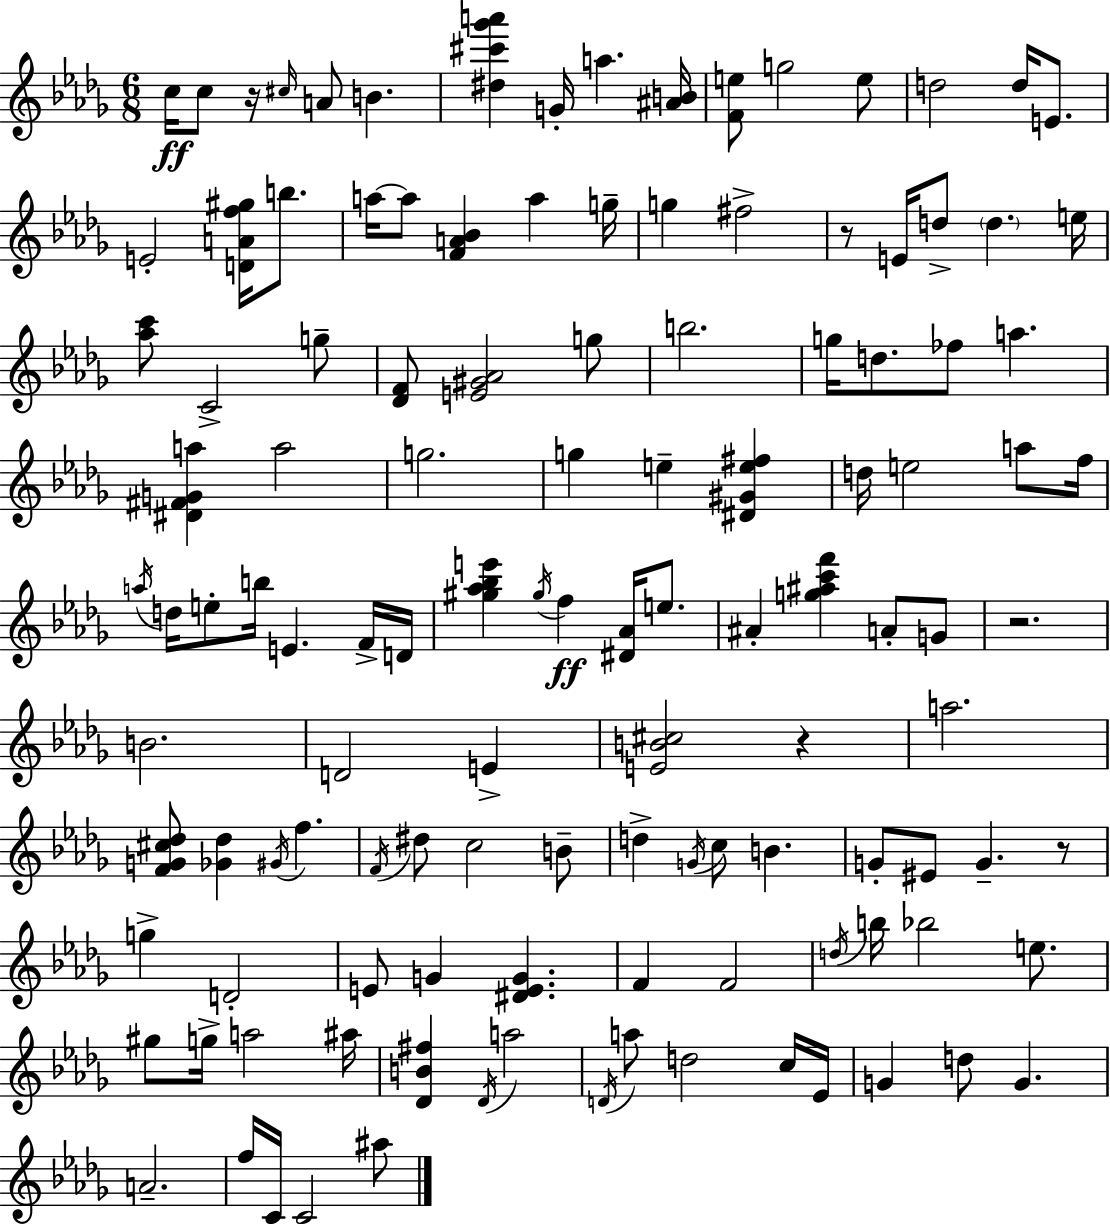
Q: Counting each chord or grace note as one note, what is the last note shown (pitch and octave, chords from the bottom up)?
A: A#5